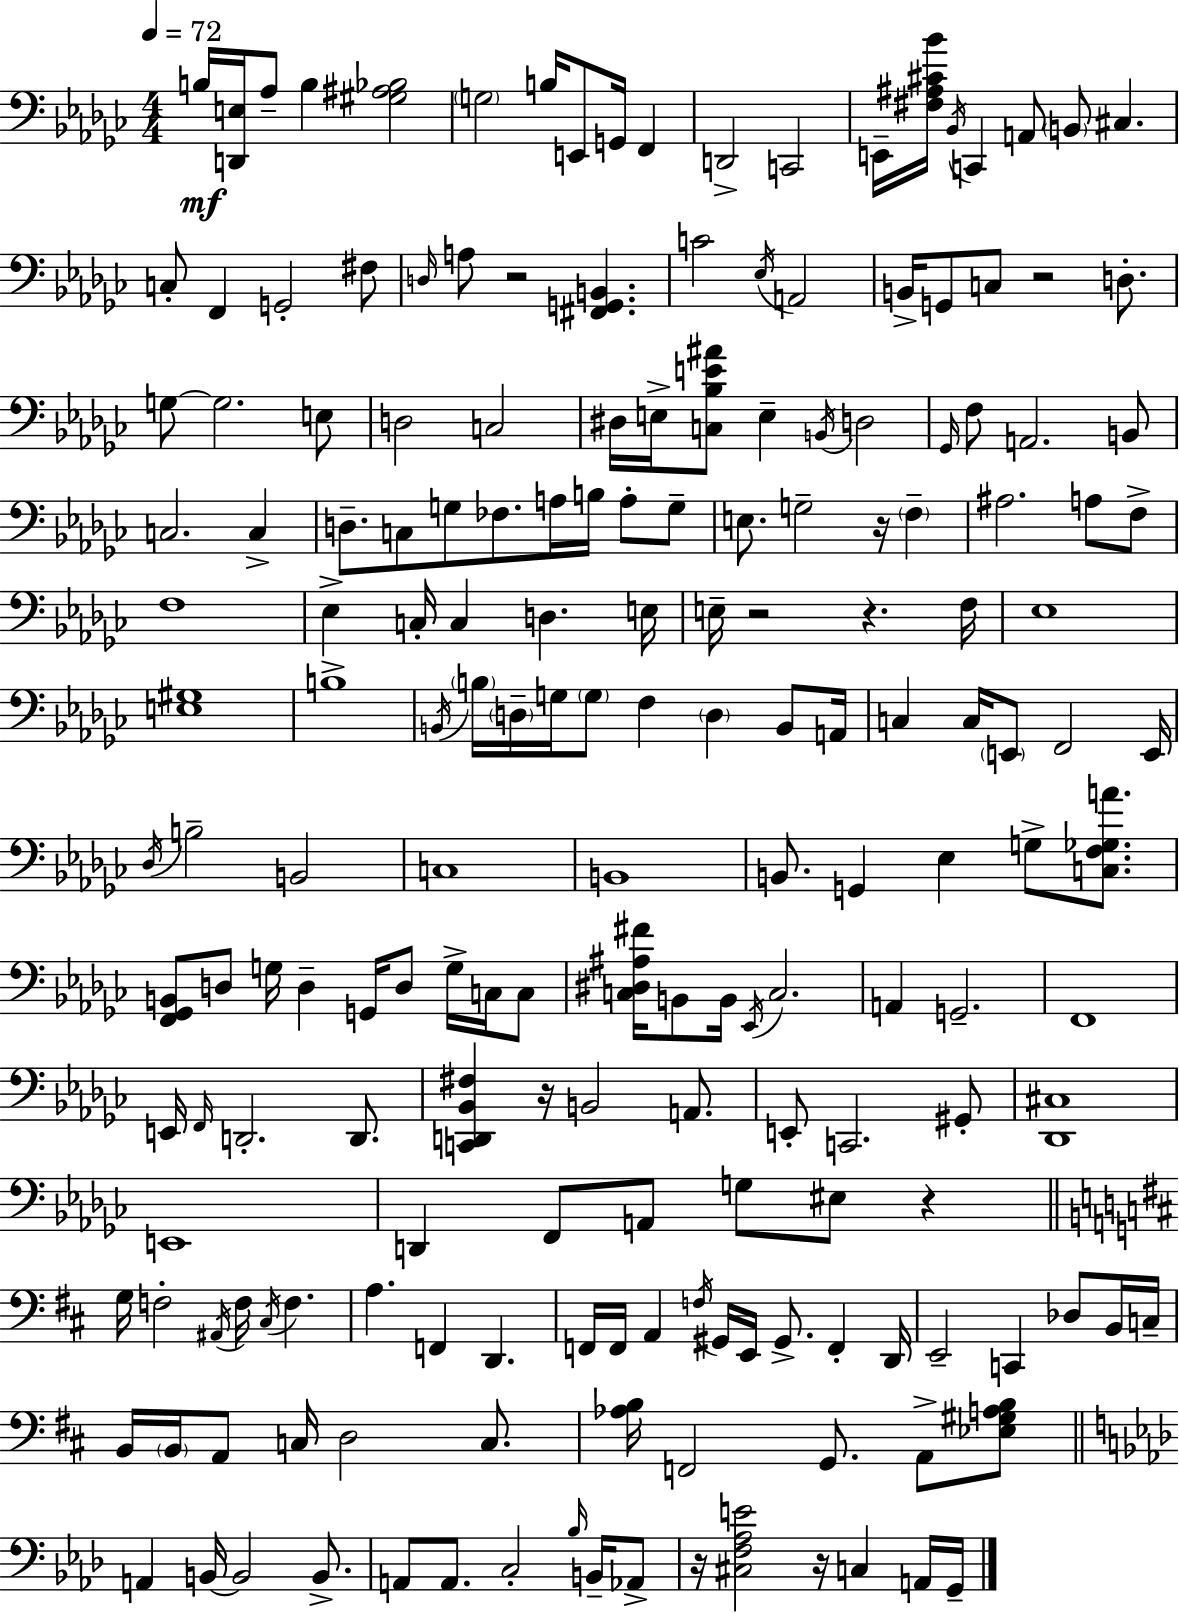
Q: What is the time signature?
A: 4/4